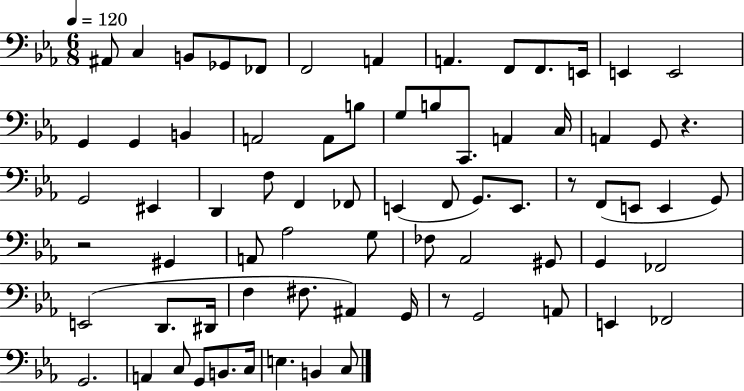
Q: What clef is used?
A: bass